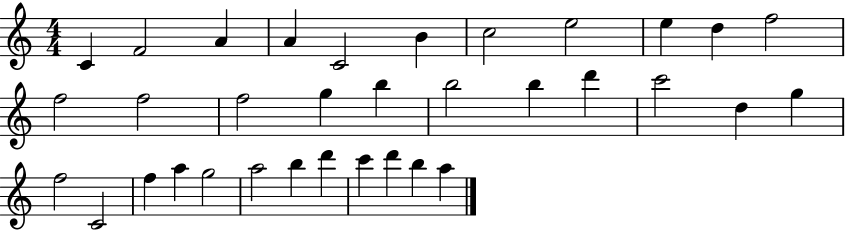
X:1
T:
M:4/4
L:1/8
K:C
C2 F4 A2 | A2 C4 B2 | c4 e4 | e2 d2 f4 |
f4 f4 | f4 g2 b2 | b4 b2 d'2 | c'4 d2 g2 |
f4 C4 | f2 a2 g4 | a4 b2 d'2 | c'2 d'2 b2 a2 |]